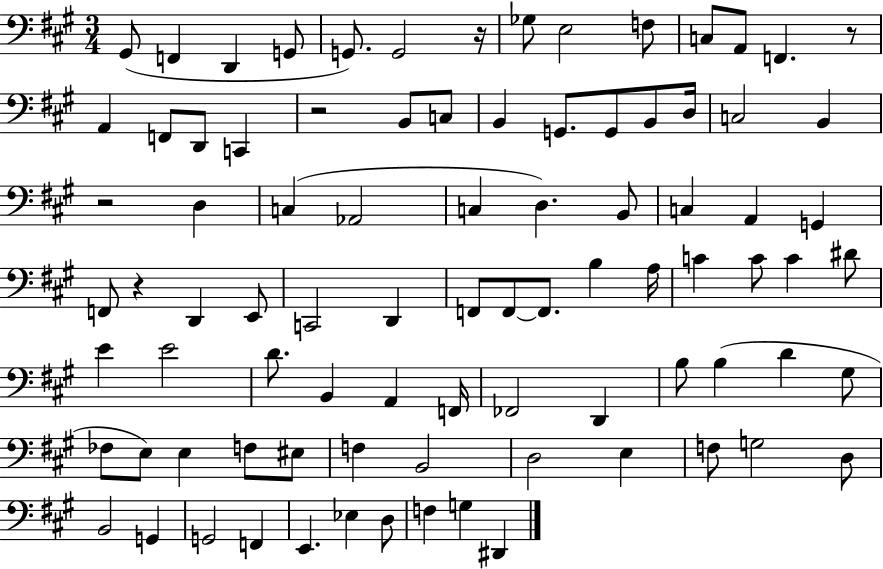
X:1
T:
M:3/4
L:1/8
K:A clef=bass
(G,, =F,,2 D,,2 =G,, | =G,,3/2) =G,,4 z/2 | _G, E,4 =F, | =C, A,, =F,,3 z |
A,,2 =F,, D,, =C,,2 | z4 B,, =C, | B,,2 =G,,3/2 =G,, B,, D,/2 | =C,4 B,,2 |
z4 D,2 | (=C,2 _A,,4 | =C,2 D,3) B,, | =C,2 A,,2 =G,,2 |
=F,, z2 D,,2 E,, | =C,,4 D,,2 | =F,, =F,,- =F,,3/2 B,2 A,/2 | =C2 =C =C2 ^D |
E2 E4 | D3/2 B,,2 A,,2 =F,,/2 | _F,,4 D,,2 | B, (B,2 D2 G, |
_F, E,) E,2 =F, ^E, | =F,2 B,,4 | D,4 E,2 | =F, =G,4 D, |
B,,4 =G,,2 | =G,,4 =F,,2 | E,,3 _E,2 D, | =F,2 =G,2 ^D,,2 |]